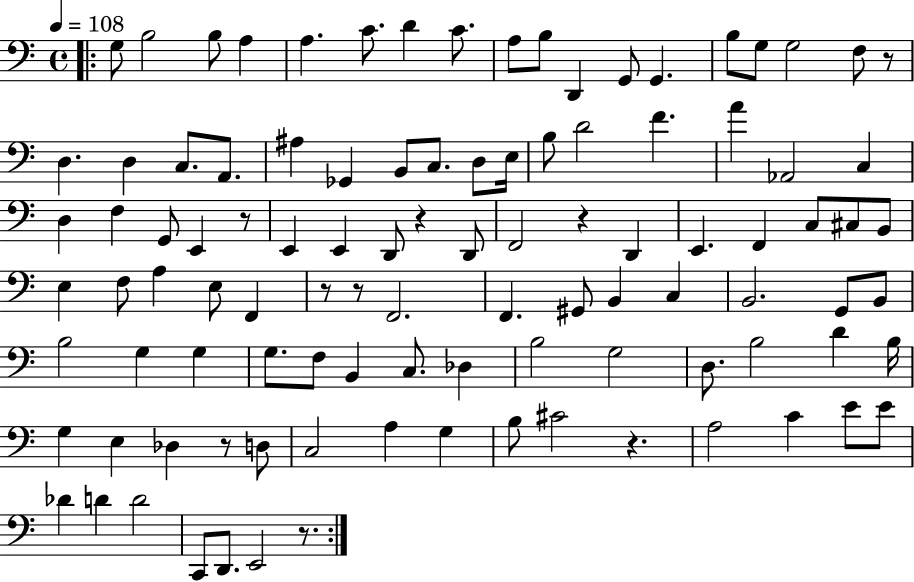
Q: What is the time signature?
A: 4/4